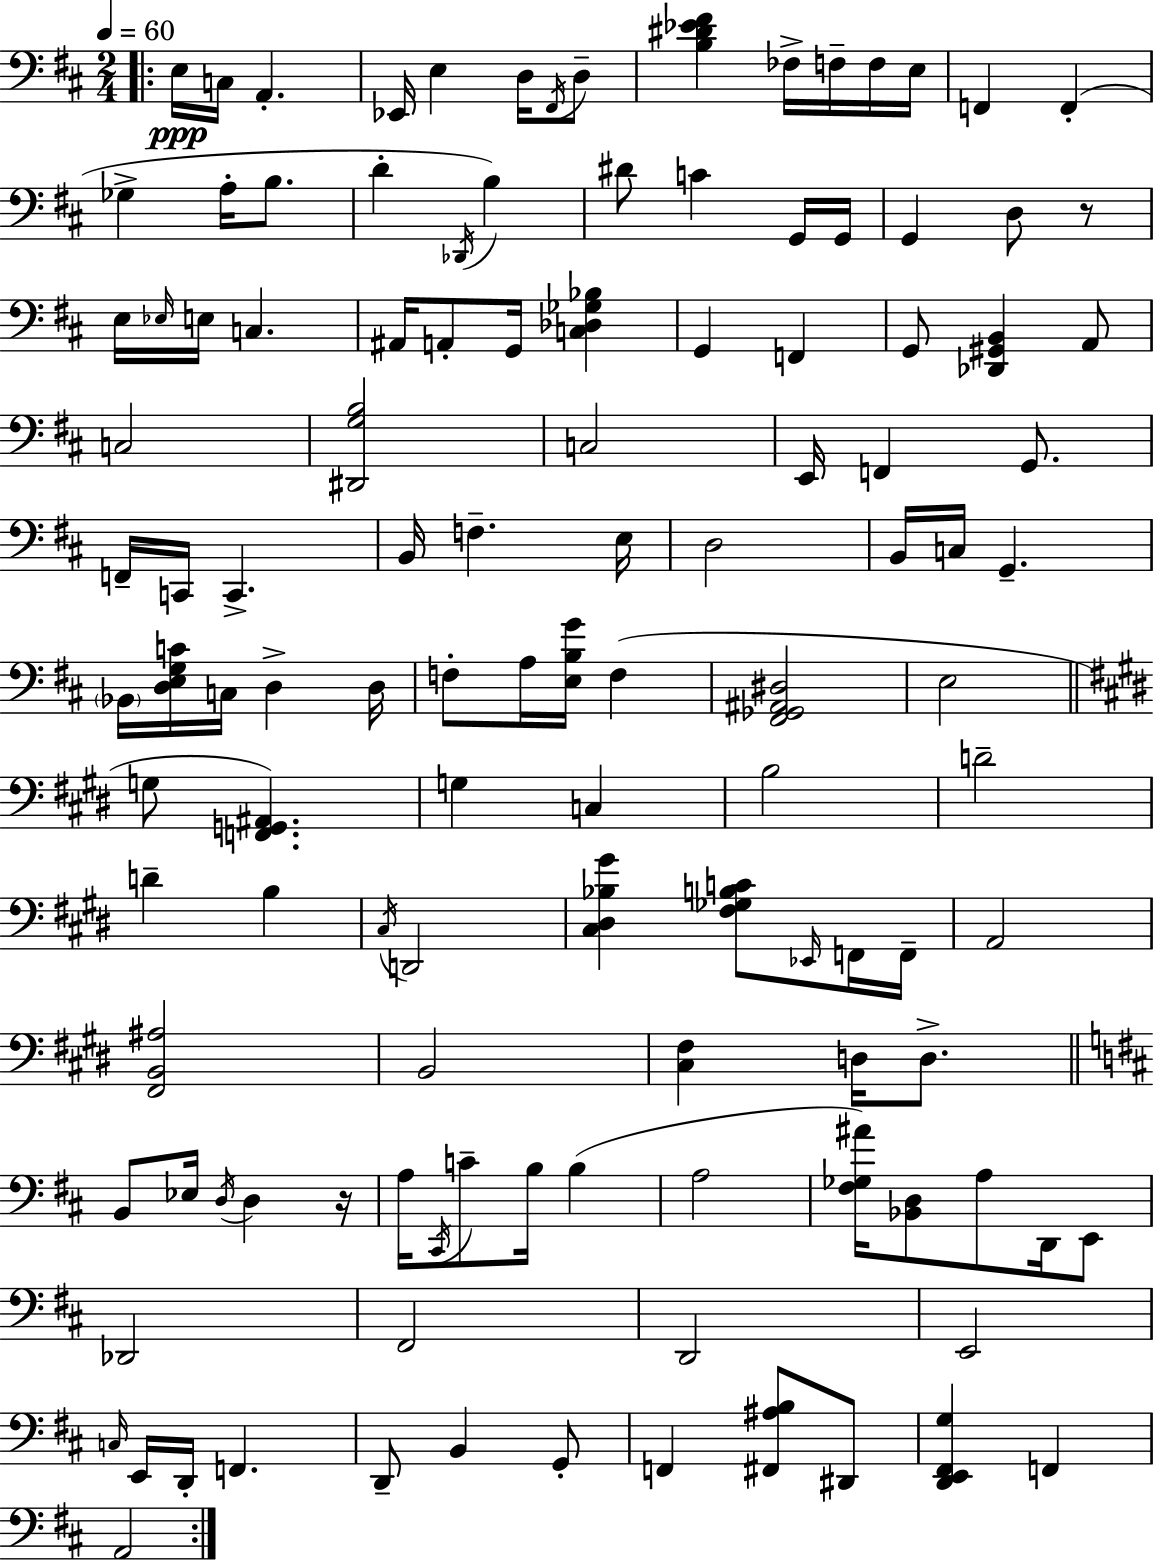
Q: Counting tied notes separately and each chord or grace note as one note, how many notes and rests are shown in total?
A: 122